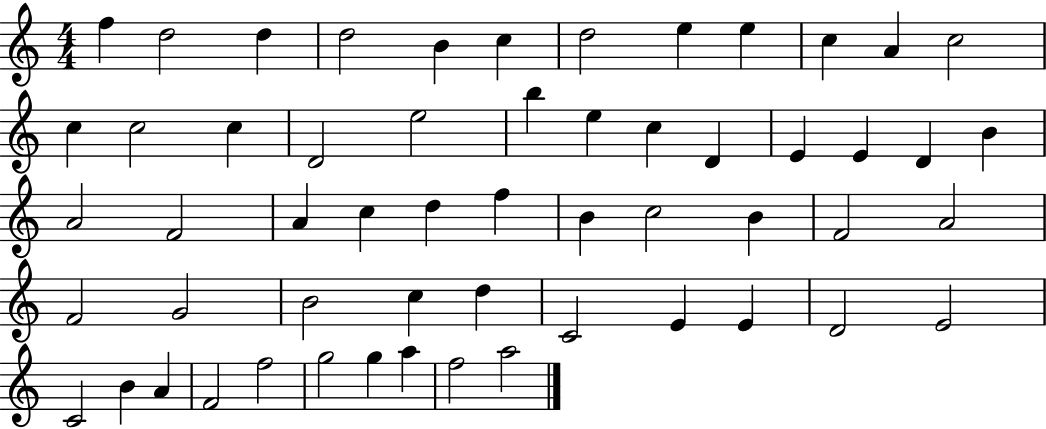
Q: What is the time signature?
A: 4/4